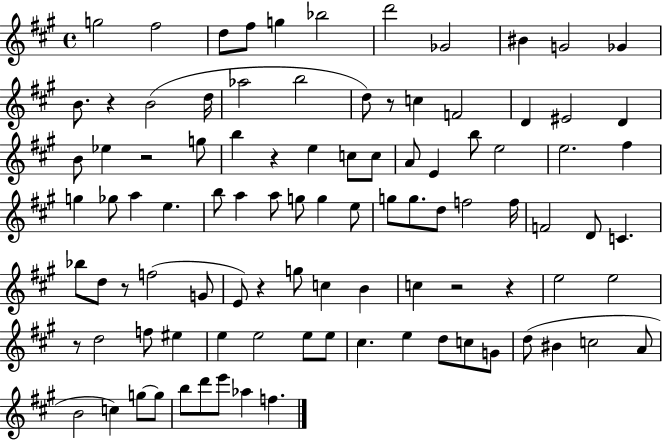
G5/h F#5/h D5/e F#5/e G5/q Bb5/h D6/h Gb4/h B#4/q G4/h Gb4/q B4/e. R/q B4/h D5/s Ab5/h B5/h D5/e R/e C5/q F4/h D4/q E#4/h D4/q B4/e Eb5/q R/h G5/e B5/q R/q E5/q C5/e C5/e A4/e E4/q B5/e E5/h E5/h. F#5/q G5/q Gb5/e A5/q E5/q. B5/e A5/q A5/e G5/e G5/q E5/e G5/e G5/e. D5/e F5/h F5/s F4/h D4/e C4/q. Bb5/e D5/e R/e F5/h G4/e E4/e R/q G5/e C5/q B4/q C5/q R/h R/q E5/h E5/h R/e D5/h F5/e E#5/q E5/q E5/h E5/e E5/e C#5/q. E5/q D5/e C5/e G4/e D5/e B#4/q C5/h A4/e B4/h C5/q G5/e G5/e B5/e D6/e E6/e Ab5/q F5/q.